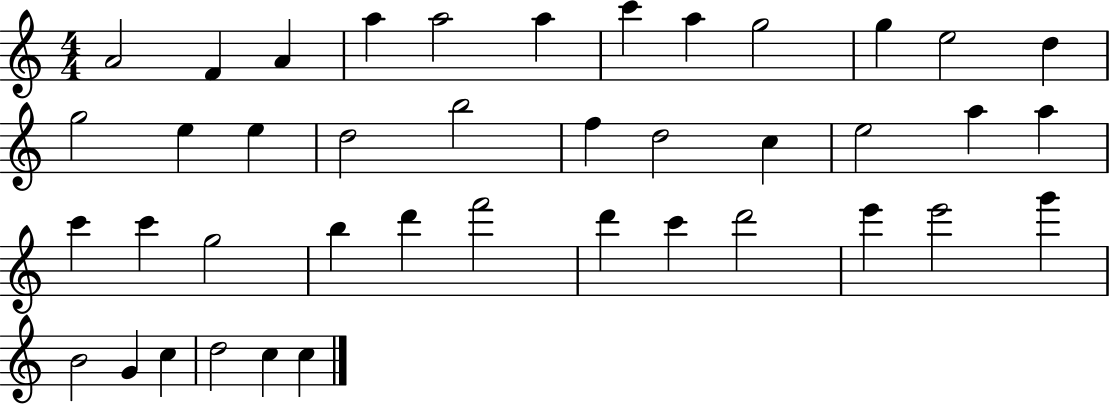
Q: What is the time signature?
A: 4/4